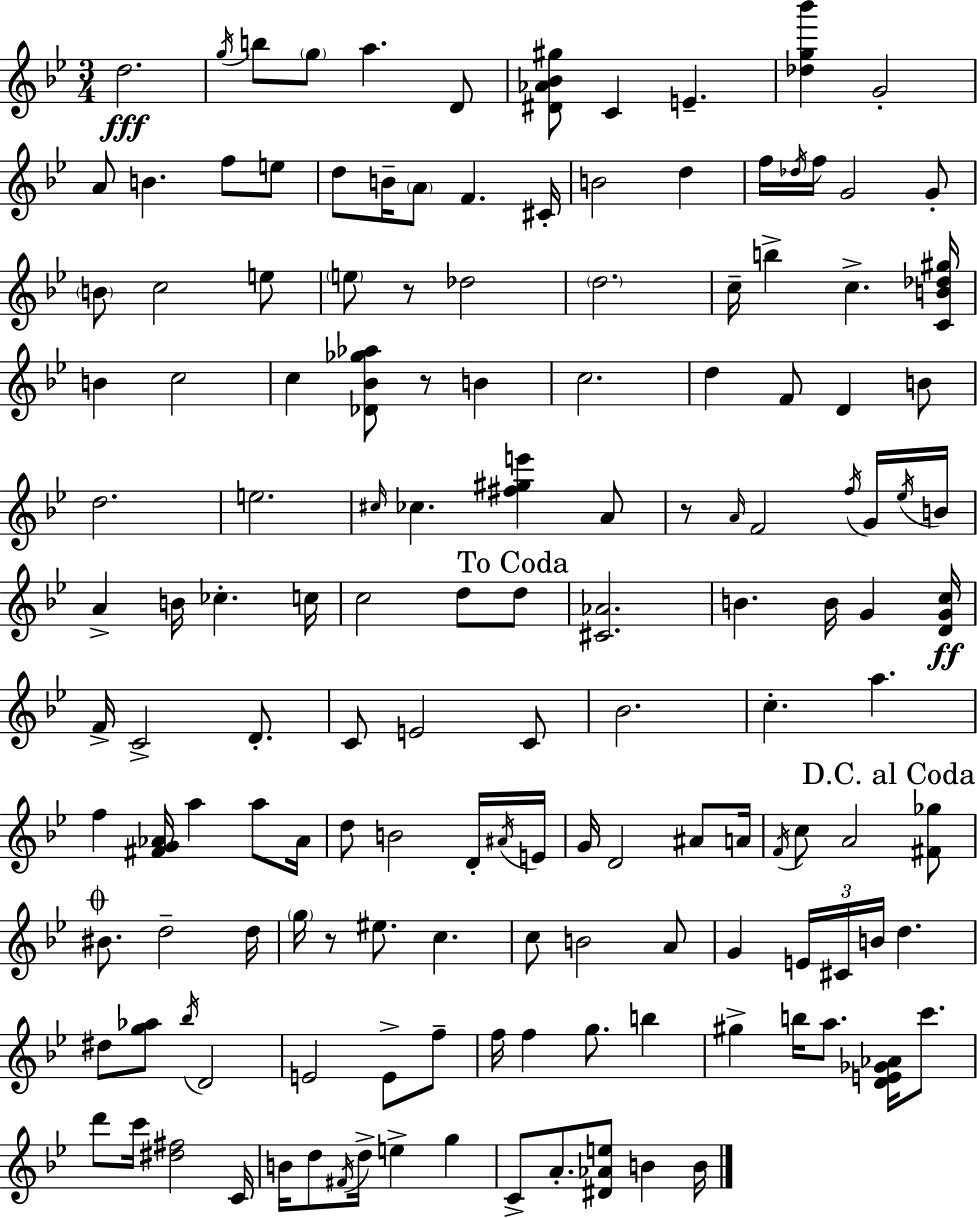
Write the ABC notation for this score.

X:1
T:
M:3/4
L:1/8
K:Bb
!fff!d6 | {/g/2} =b g a3 D | [^D_AB^g] C2 !tenuto!=E3 | [_dgb']2 .G4 |
A =B3 f =e | d !tenuto!=B/2 A F3 .^C/2 | =B4 d2 | f/2 {/_d/2} f/2 G4 .G |
=B c4 =e | =e z _d4 | d6 | !tenuto!c/2 !accent!=b2 !accent!c3 [C=B_d^g]/2 |
=B2 c4 | c2 [_DB_g_a] z =B2 | c6 | d2 F D2 =B |
d6 | =e6 | {^c/2} _c3 [^f^g=e']2 A | z {A/2} F4 {/f/2} G/2 {/e/2} =B/2 |
!accent!A2 =B/2 ._c3 =c/2 | c4 d d "^To Coda"| [^C_A]6 | =B3 =B/2 G2 !ff![DGc]/2 |
!accent!F/2 !accent!C4 .D3/2 | C =E4 C | B6 | .c3 a3 |
f2 [^FG_A]/2 =a2 =a _A/2 | d =B4 .D/2 {/^A/2} =E/2 | G/2 D4 ^A =A/2 | {/F/2} c A4 [^F_g] "^D.C. al Coda"|
!coda!^B3/2 !tenuto!d4 d/2 | g/2 z ^e3/2 c3 | c =B4 A | G2 (3=E/2 ^C/2 =B/2 d3 |
^d [g_a] {/b/2} =D4 | =E4 !accent!=E !tenuto!f | f/2 f2 g3/2 =b2 | !accent!^g2 =b/2 a3/2 [D=E_G_A]/2 c'3/2 |
d' c'/2 [^d^f]4 C/2 | =B/2 d {/^F/2} !accent!d/2 !accent!=e2 g2 | !accent!C .A3/2 [^D_A=e] =B2 =B/2 |]